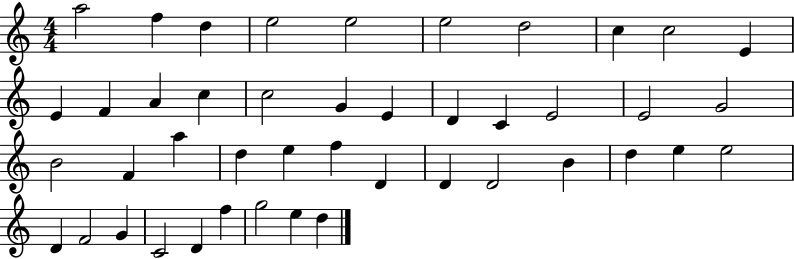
{
  \clef treble
  \numericTimeSignature
  \time 4/4
  \key c \major
  a''2 f''4 d''4 | e''2 e''2 | e''2 d''2 | c''4 c''2 e'4 | \break e'4 f'4 a'4 c''4 | c''2 g'4 e'4 | d'4 c'4 e'2 | e'2 g'2 | \break b'2 f'4 a''4 | d''4 e''4 f''4 d'4 | d'4 d'2 b'4 | d''4 e''4 e''2 | \break d'4 f'2 g'4 | c'2 d'4 f''4 | g''2 e''4 d''4 | \bar "|."
}